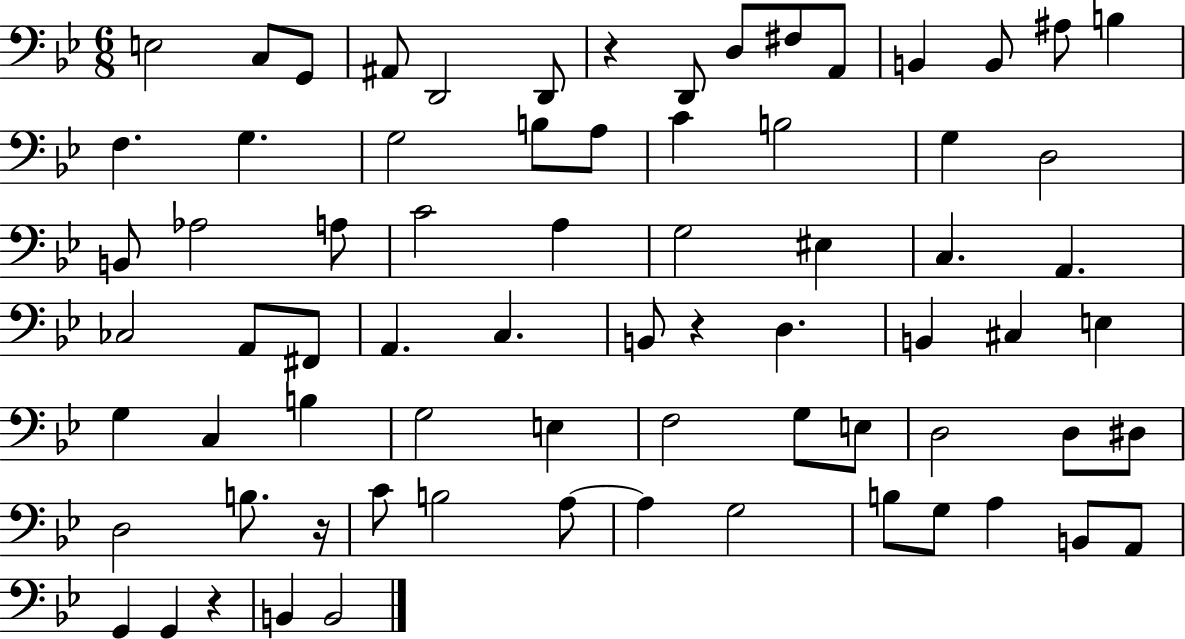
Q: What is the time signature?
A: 6/8